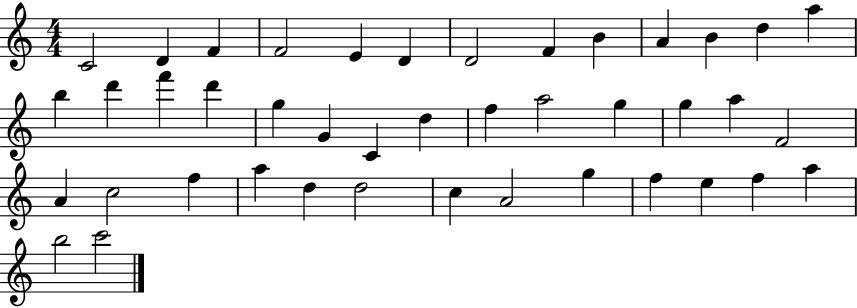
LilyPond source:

{
  \clef treble
  \numericTimeSignature
  \time 4/4
  \key c \major
  c'2 d'4 f'4 | f'2 e'4 d'4 | d'2 f'4 b'4 | a'4 b'4 d''4 a''4 | \break b''4 d'''4 f'''4 d'''4 | g''4 g'4 c'4 d''4 | f''4 a''2 g''4 | g''4 a''4 f'2 | \break a'4 c''2 f''4 | a''4 d''4 d''2 | c''4 a'2 g''4 | f''4 e''4 f''4 a''4 | \break b''2 c'''2 | \bar "|."
}